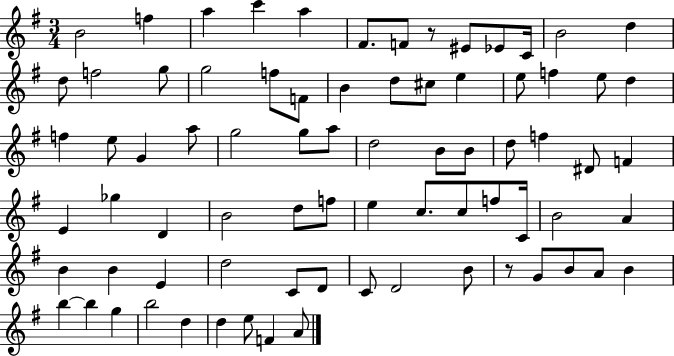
X:1
T:
M:3/4
L:1/8
K:G
B4 =f2 | a2 c'2 a2 | F3/2 =F z ^E _E C/2 | B4 d2 |
d =f4 g | g4 =f =F | B2 d ^c e2 | e =f2 e d2 |
=f2 e G2 a | g4 g a | d4 B B | d =f2 ^D =F2 |
E2 _g2 D2 | B4 d =f | e2 c3/2 c =f C/2 | B4 A2 |
B2 B2 E2 | d4 C D | C D4 B | z G B A B2 |
b2- b2 g2 | b4 d2 | d2 e =F2 A |]